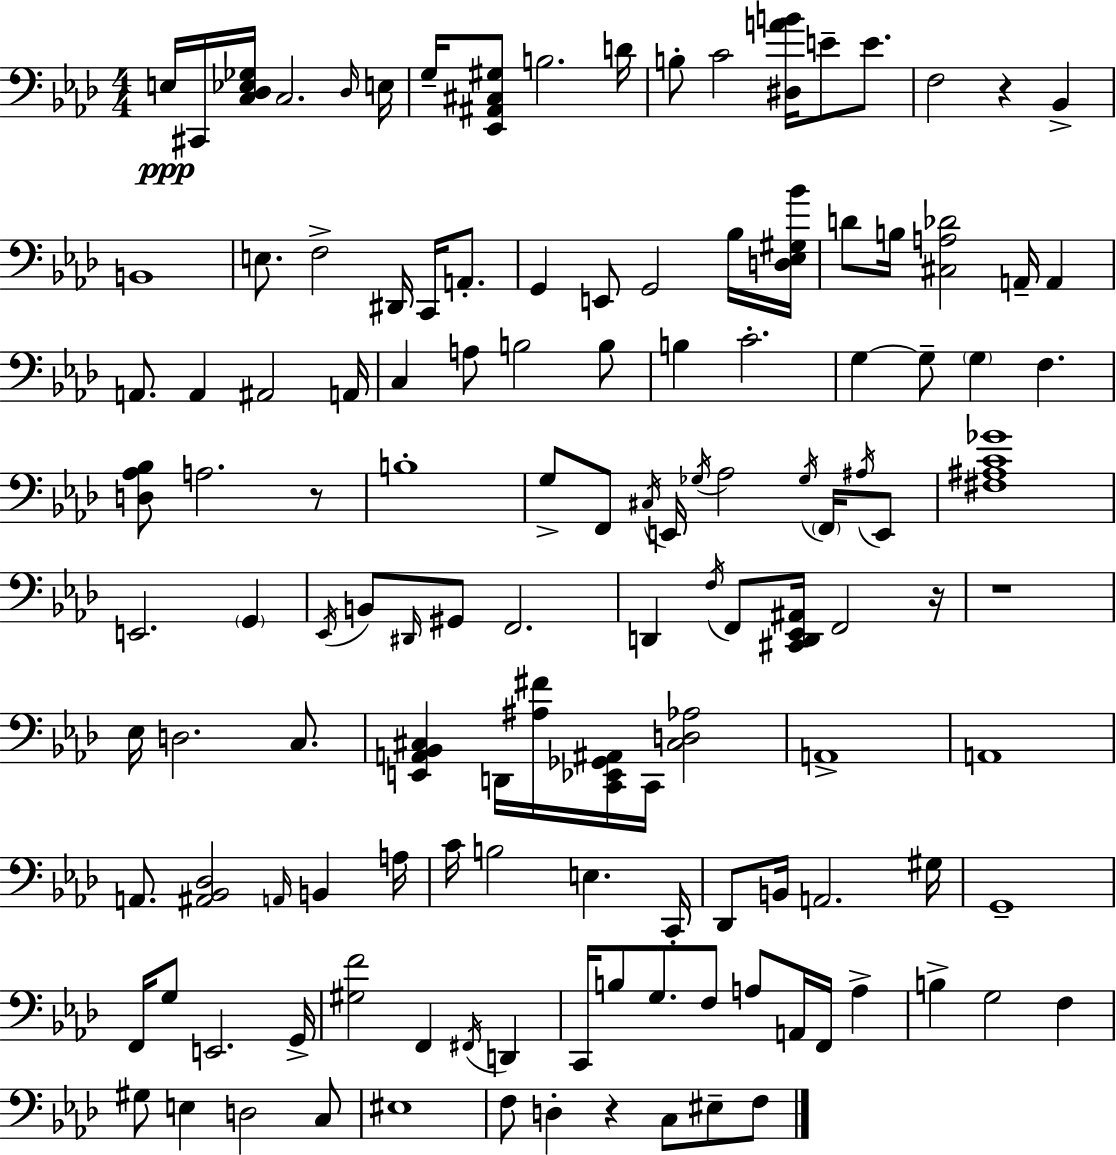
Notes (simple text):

E3/s C#2/s [C3,Db3,Eb3,Gb3]/s C3/h. {Db3/s} E3/s G3/s [Eb2,A#2,C#3,G#3]/e B3/h. D4/s B3/e C4/h [D#3,A4,B4]/s E4/e E4/e. F3/h R/q Bb2/q B2/w E3/e. F3/h D#2/s C2/s A2/e. G2/q E2/e G2/h Bb3/s [D3,Eb3,G#3,Bb4]/s D4/e B3/s [C#3,A3,Db4]/h A2/s A2/q A2/e. A2/q A#2/h A2/s C3/q A3/e B3/h B3/e B3/q C4/h. G3/q G3/e G3/q F3/q. [D3,Ab3,Bb3]/e A3/h. R/e B3/w G3/e F2/e {C#3/s} E2/s {Gb3/s} Ab3/h {Gb3/s} F2/s {A#3/s} E2/e [F#3,A#3,C4,Gb4]/w E2/h. G2/q {Eb2/s} B2/e {D#2/s} G#2/e F2/h. D2/q {F3/s} F2/e [C#2,D2,Eb2,A#2]/s F2/h R/s R/w Eb3/s D3/h. C3/e. [E2,A2,Bb2,C#3]/q D2/s [A#3,F#4]/s [C2,Eb2,Gb2,A#2]/s C2/s [C#3,D3,Ab3]/h A2/w A2/w A2/e. [A#2,Bb2,Db3]/h {A2/s} B2/q A3/s C4/s B3/h E3/q. C2/s Db2/e B2/s A2/h. G#3/s G2/w F2/s G3/e E2/h. G2/s [G#3,F4]/h F2/q {F#2/s} D2/q C2/s B3/e G3/e. F3/e A3/e A2/s F2/s A3/q B3/q G3/h F3/q G#3/e E3/q D3/h C3/e E#3/w F3/e D3/q R/q C3/e E#3/e F3/e